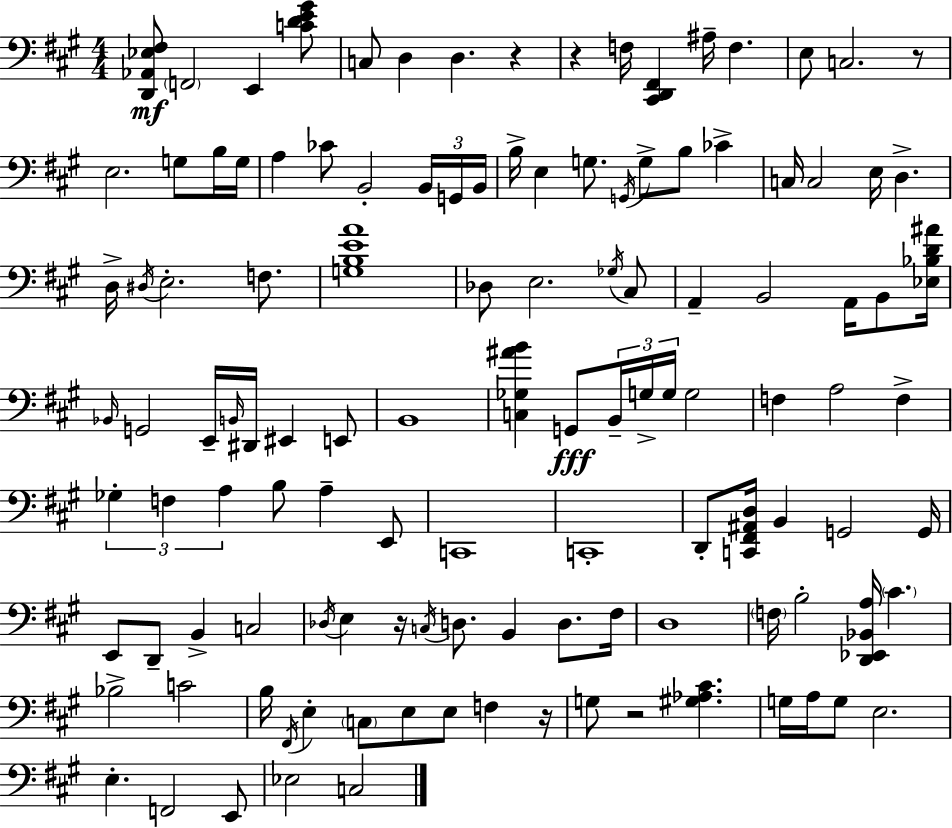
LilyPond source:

{
  \clef bass
  \numericTimeSignature
  \time 4/4
  \key a \major
  <d, aes, ees fis>8\mf \parenthesize f,2 e,4 <c' d' e' gis'>8 | c8 d4 d4. r4 | r4 f16 <cis, d, fis,>4 ais16-- f4. | e8 c2. r8 | \break e2. g8 b16 g16 | a4 ces'8 b,2-. \tuplet 3/2 { b,16 g,16 b,16 } | b16-> e4 g8. \acciaccatura { g,16 } g8-> b8 ces'4-> | c16 c2 e16 d4.-> | \break d16-> \acciaccatura { dis16 } e2.-. f8. | <g b e' a'>1 | des8 e2. \acciaccatura { ges16 } cis8 | a,4-- b,2 a,16 b,8 <ees bes d' ais'>16 | \break \grace { bes,16 } g,2 e,16-- \grace { b,16 } dis,16 eis,4 e,8 | b,1 | <c ges ais' b'>4 g,8\fff \tuplet 3/2 { b,16-- g16-> g16 } g2 | f4 a2 f4-> | \break \tuplet 3/2 { ges4-. f4 a4 } b8 a4-- e,8 | c,1 | c,1-. | d,8-. <c, fis, ais, d>16 b,4 g,2 g,16 | \break e,8 d,8-- b,4-> c2 | \acciaccatura { des16 } e4 r16 \acciaccatura { c16 } d8. b,4 d8. fis16 | d1 | \parenthesize f16 b2-. <d, ees, bes, a>16 \parenthesize cis'4. | \break bes2-> c'2 | b16 \acciaccatura { fis,16 } e4-. \parenthesize c8 e8 e8 f4 r16 | g8 r2 <gis aes cis'>4. | g16 a16 g8 e2. | \break e4.-. f,2 e,8 | ees2 c2 | \bar "|."
}